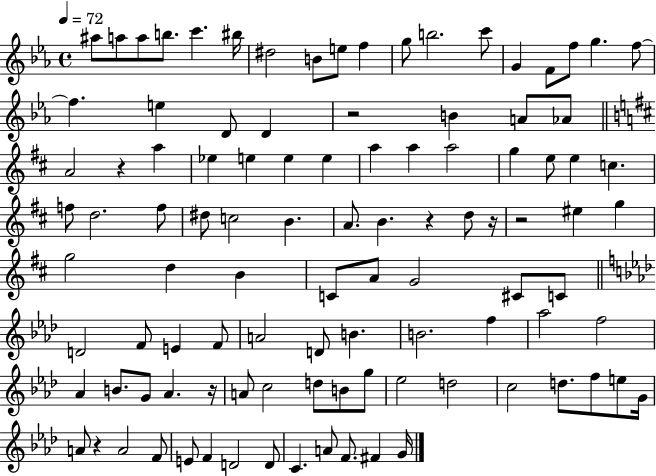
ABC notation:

X:1
T:
M:C
L:1/8
Q:1/4=72
K:Eb
^a =a =a =b3/2 c'3 ^b/2 | ^d4 =B =e f2 | g =b6 c' | G2 F f g3 f- |
f3 =e2 D D2 | z4 =B2 =A _A ||
K:D
A4 z2 a2 | _e2 =e2 =e2 =e2 | a2 a2 a4 | g2 e e2 =c3 |
=f d6 =f | ^d =c4 B3 | A3/2 B3 z2 d z/2 | z4 ^e2 g2 |
g4 d2 B2 | =C A G4 ^C =C ||
K:Ab
=D4 F =E2 F | =A4 =D =B3 | =B6 f2 | a4 f4 |
A2 =B3/2 G A3 z/2 | =A c4 =d =B g | e4 =d4 | c4 =d3/2 f =e G/2 |
=A z2 =A4 F | =E F2 =D4 =D | C3 =A F3/2 ^F2 G/2 |]